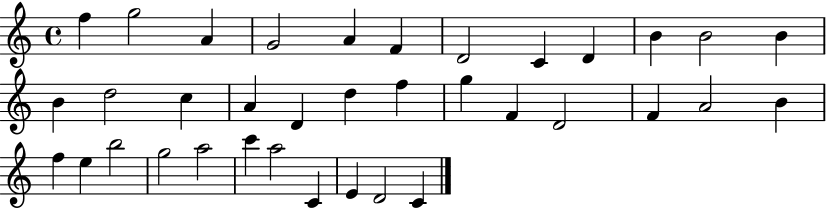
X:1
T:
M:C
L:1/8
K:C
f2 g4 A2 | G4 A2 F2 | D4 C2 D2 | B2 B4 B2 |
B2 d4 c2 | A2 D2 d2 f2 | g2 F2 D4 | F2 A4 B2 |
f2 e2 b4 | g4 a4 | c'2 a4 C2 | E2 D4 C2 |]